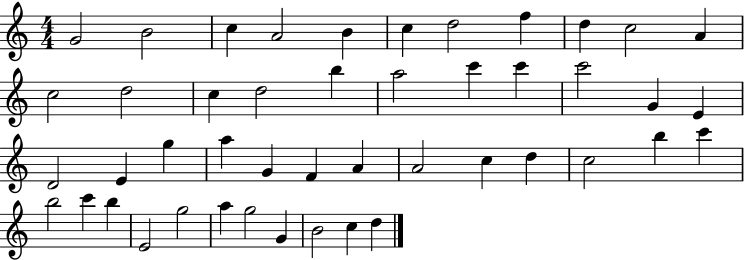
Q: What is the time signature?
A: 4/4